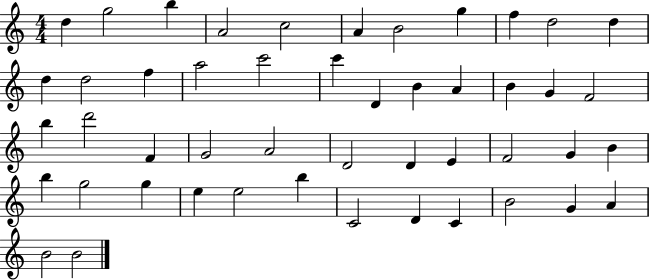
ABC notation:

X:1
T:
M:4/4
L:1/8
K:C
d2 g4 b2 | A4 c4 | A2 B4 g2 | f2 d4 d2 |
d2 d4 f2 | a4 c'4 | c'2 D2 B2 A2 | B2 G2 F4 |
b2 d'4 F2 | G4 A4 | D4 D2 E2 | F4 G2 B2 |
b2 g4 g2 | e2 e4 b2 | C4 D2 C2 | B4 G2 A2 |
B4 B4 |]